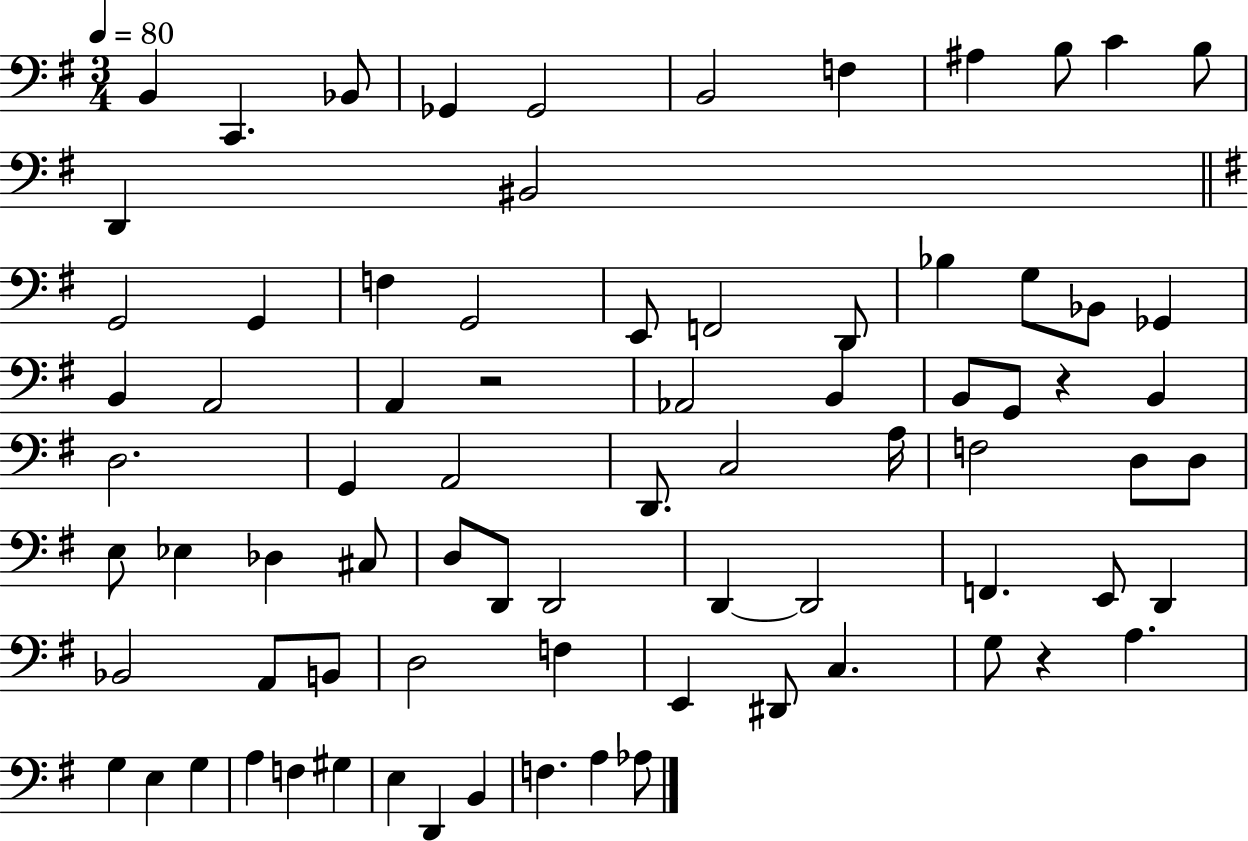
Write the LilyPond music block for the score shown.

{
  \clef bass
  \numericTimeSignature
  \time 3/4
  \key g \major
  \tempo 4 = 80
  b,4 c,4. bes,8 | ges,4 ges,2 | b,2 f4 | ais4 b8 c'4 b8 | \break d,4 bis,2 | \bar "||" \break \key e \minor g,2 g,4 | f4 g,2 | e,8 f,2 d,8 | bes4 g8 bes,8 ges,4 | \break b,4 a,2 | a,4 r2 | aes,2 b,4 | b,8 g,8 r4 b,4 | \break d2. | g,4 a,2 | d,8. c2 a16 | f2 d8 d8 | \break e8 ees4 des4 cis8 | d8 d,8 d,2 | d,4~ d,2 | f,4. e,8 d,4 | \break bes,2 a,8 b,8 | d2 f4 | e,4 dis,8 c4. | g8 r4 a4. | \break g4 e4 g4 | a4 f4 gis4 | e4 d,4 b,4 | f4. a4 aes8 | \break \bar "|."
}